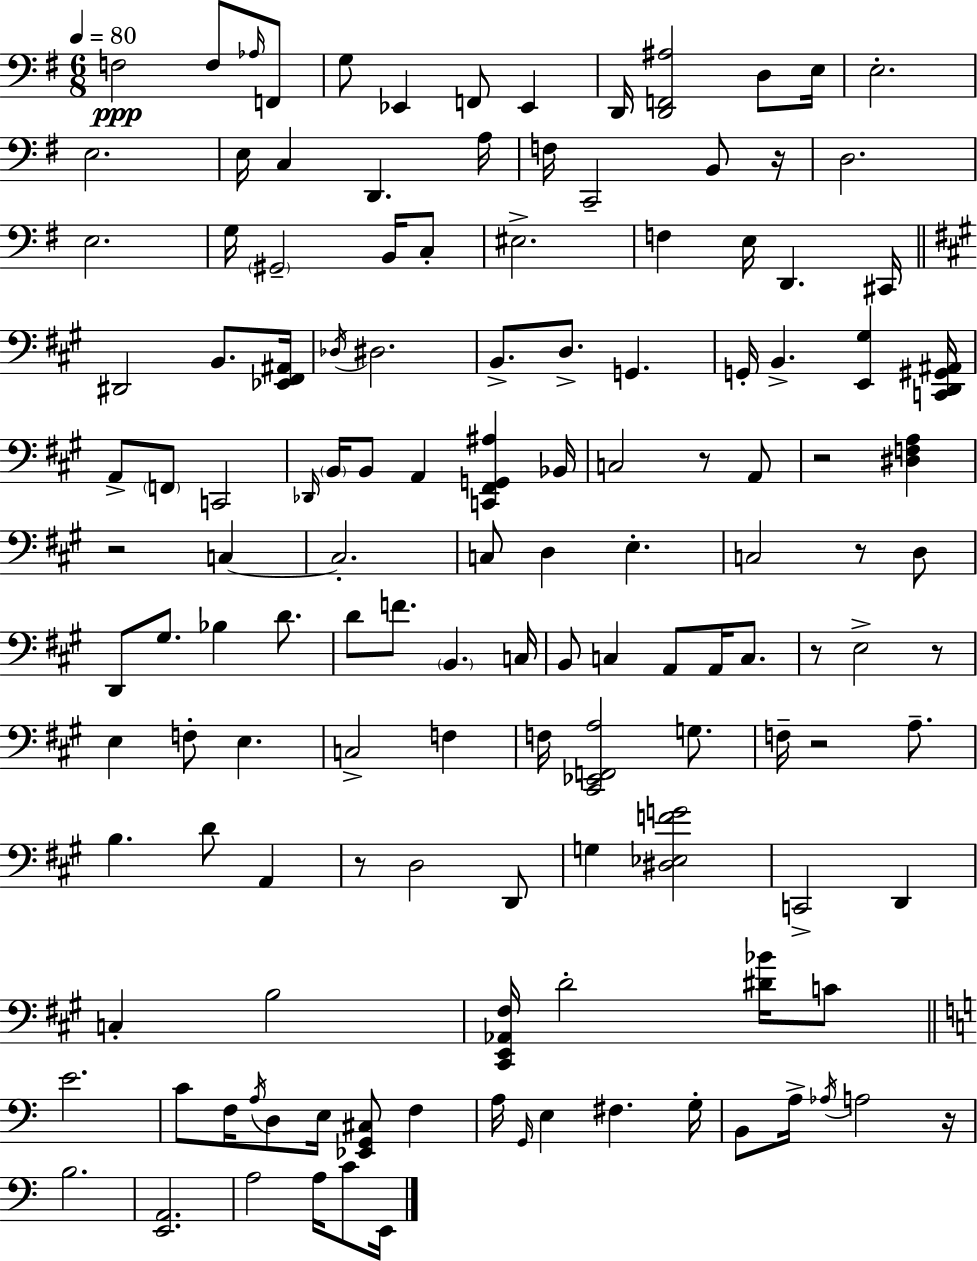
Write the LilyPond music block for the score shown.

{
  \clef bass
  \numericTimeSignature
  \time 6/8
  \key g \major
  \tempo 4 = 80
  f2\ppp f8 \grace { aes16 } f,8 | g8 ees,4 f,8 ees,4 | d,16 <d, f, ais>2 d8 e16 | e2.-. | \break e2. | e16 c4 d,4. a16 | f16 c,2-- b,8 r16 | d2. | \break e2. | g16 \parenthesize gis,2-- b,16 c8-. | eis2.-> | f4 e16 d,4. cis,16 | \break \bar "||" \break \key a \major dis,2 b,8. <ees, fis, ais,>16 | \acciaccatura { des16 } dis2. | b,8.-> d8.-> g,4. | g,16-. b,4.-> <e, gis>4 <c, d, gis, ais,>16 | \break a,8-> \parenthesize f,8 c,2 | \grace { des,16 } \parenthesize b,16 b,8 a,4 <c, fis, g, ais>4 bes,16 | c2 r8 a,8 | r2 <dis f a>4 | \break r2 c4~ | c2.-. | c8 d4 e4.-. | c2 r8 d8 | \break d,8 gis8. bes4 d'8. | d'8 f'8. \parenthesize b,4. c16 | b,8 c4 a,8 a,16 c8. | r8 e2-> r8 | \break e4 f8-. e4. | c2-> f4 | f16 <cis, ees, f, a>2 g8. | f16-- r2 a8.-- | \break b4. d'8 a,4 | r8 d2 d,8 | g4 <dis ees f' g'>2 | c,2-> d,4 | \break c4-. b2 | <cis, e, aes, fis>16 d'2-. <dis' bes'>16 c'8 | \bar "||" \break \key a \minor e'2. | c'8 f16 \acciaccatura { a16 } d8 e16 <ees, g, cis>8 f4 | a16 \grace { g,16 } e4 fis4. g16-. | b,8 a16-> \acciaccatura { aes16 } a2 r16 | \break b2. | <e, a,>2. | a2 a16 c'8 e,16 | \bar "|."
}